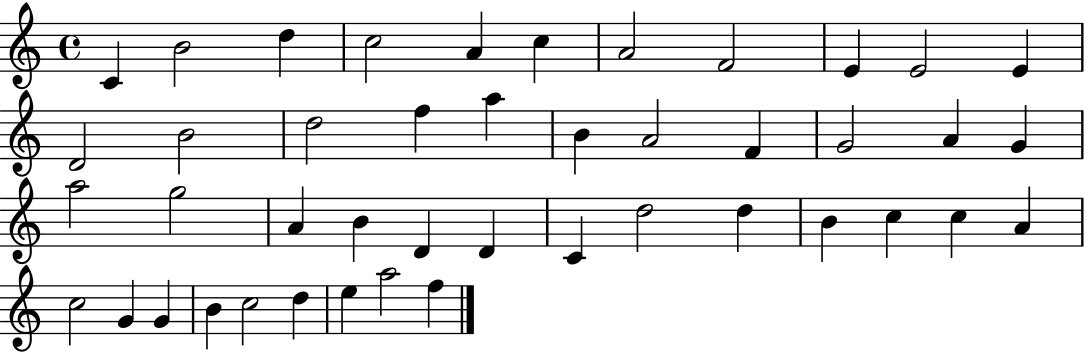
C4/q B4/h D5/q C5/h A4/q C5/q A4/h F4/h E4/q E4/h E4/q D4/h B4/h D5/h F5/q A5/q B4/q A4/h F4/q G4/h A4/q G4/q A5/h G5/h A4/q B4/q D4/q D4/q C4/q D5/h D5/q B4/q C5/q C5/q A4/q C5/h G4/q G4/q B4/q C5/h D5/q E5/q A5/h F5/q